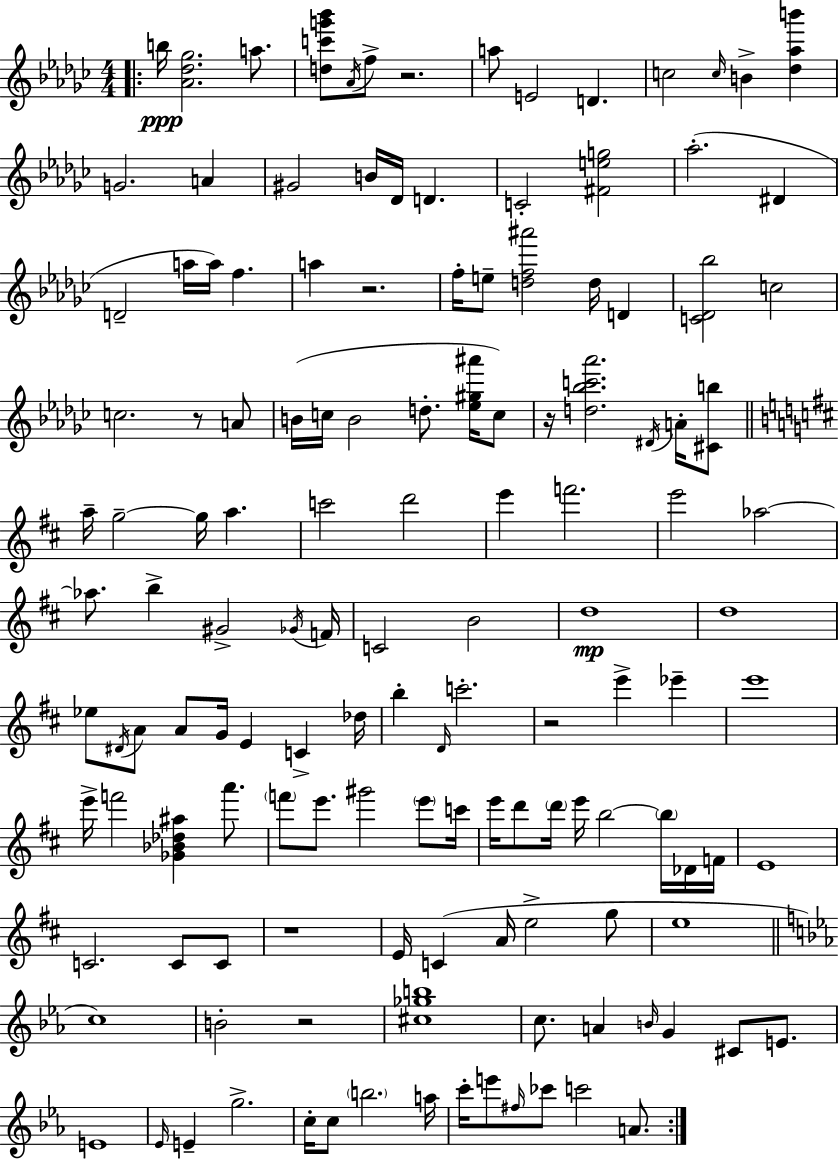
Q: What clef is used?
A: treble